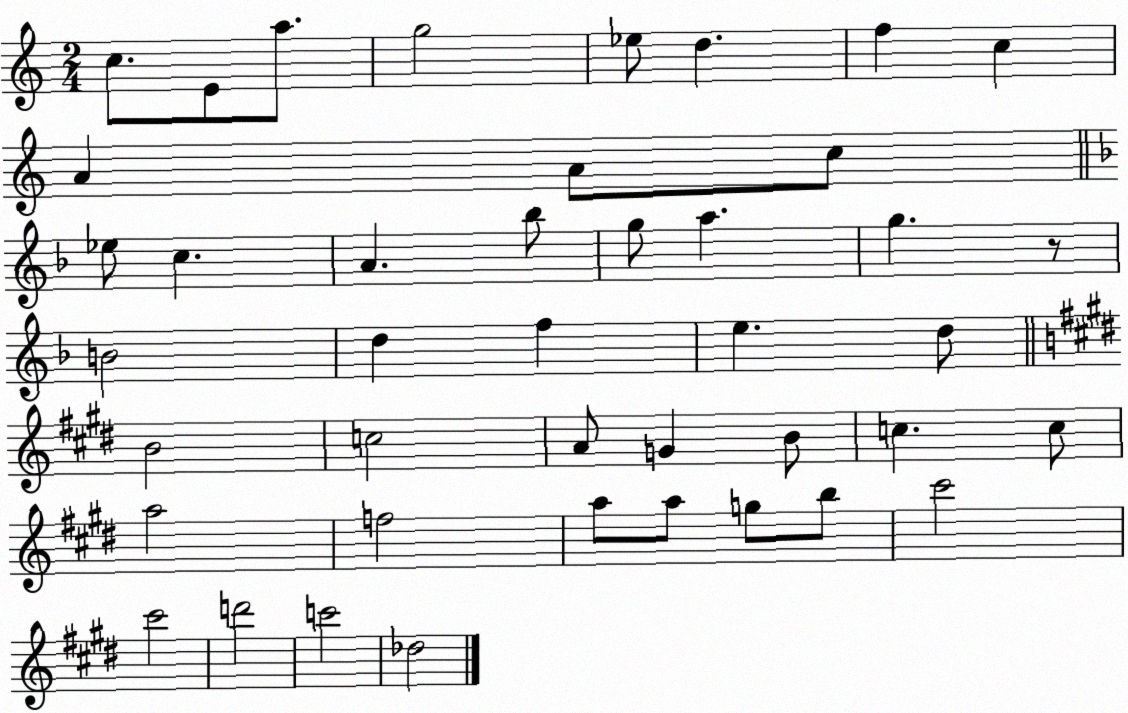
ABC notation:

X:1
T:
M:2/4
L:1/8
K:C
c3/2 E a3/2 | g4 | _e d3 | f2 c2 |
A2 A c ||
K:Dm
_e c3 | A3 b | g a3 | g3 z |
=B4 | d2 f2 | e3 d ||
K:E
B4 | =c4 | A =G2 B | =c3 =c |
a4 | =f4 | a a =g b | c'4 |
c'4 | =d'4 | =c'4 | _d4 |]